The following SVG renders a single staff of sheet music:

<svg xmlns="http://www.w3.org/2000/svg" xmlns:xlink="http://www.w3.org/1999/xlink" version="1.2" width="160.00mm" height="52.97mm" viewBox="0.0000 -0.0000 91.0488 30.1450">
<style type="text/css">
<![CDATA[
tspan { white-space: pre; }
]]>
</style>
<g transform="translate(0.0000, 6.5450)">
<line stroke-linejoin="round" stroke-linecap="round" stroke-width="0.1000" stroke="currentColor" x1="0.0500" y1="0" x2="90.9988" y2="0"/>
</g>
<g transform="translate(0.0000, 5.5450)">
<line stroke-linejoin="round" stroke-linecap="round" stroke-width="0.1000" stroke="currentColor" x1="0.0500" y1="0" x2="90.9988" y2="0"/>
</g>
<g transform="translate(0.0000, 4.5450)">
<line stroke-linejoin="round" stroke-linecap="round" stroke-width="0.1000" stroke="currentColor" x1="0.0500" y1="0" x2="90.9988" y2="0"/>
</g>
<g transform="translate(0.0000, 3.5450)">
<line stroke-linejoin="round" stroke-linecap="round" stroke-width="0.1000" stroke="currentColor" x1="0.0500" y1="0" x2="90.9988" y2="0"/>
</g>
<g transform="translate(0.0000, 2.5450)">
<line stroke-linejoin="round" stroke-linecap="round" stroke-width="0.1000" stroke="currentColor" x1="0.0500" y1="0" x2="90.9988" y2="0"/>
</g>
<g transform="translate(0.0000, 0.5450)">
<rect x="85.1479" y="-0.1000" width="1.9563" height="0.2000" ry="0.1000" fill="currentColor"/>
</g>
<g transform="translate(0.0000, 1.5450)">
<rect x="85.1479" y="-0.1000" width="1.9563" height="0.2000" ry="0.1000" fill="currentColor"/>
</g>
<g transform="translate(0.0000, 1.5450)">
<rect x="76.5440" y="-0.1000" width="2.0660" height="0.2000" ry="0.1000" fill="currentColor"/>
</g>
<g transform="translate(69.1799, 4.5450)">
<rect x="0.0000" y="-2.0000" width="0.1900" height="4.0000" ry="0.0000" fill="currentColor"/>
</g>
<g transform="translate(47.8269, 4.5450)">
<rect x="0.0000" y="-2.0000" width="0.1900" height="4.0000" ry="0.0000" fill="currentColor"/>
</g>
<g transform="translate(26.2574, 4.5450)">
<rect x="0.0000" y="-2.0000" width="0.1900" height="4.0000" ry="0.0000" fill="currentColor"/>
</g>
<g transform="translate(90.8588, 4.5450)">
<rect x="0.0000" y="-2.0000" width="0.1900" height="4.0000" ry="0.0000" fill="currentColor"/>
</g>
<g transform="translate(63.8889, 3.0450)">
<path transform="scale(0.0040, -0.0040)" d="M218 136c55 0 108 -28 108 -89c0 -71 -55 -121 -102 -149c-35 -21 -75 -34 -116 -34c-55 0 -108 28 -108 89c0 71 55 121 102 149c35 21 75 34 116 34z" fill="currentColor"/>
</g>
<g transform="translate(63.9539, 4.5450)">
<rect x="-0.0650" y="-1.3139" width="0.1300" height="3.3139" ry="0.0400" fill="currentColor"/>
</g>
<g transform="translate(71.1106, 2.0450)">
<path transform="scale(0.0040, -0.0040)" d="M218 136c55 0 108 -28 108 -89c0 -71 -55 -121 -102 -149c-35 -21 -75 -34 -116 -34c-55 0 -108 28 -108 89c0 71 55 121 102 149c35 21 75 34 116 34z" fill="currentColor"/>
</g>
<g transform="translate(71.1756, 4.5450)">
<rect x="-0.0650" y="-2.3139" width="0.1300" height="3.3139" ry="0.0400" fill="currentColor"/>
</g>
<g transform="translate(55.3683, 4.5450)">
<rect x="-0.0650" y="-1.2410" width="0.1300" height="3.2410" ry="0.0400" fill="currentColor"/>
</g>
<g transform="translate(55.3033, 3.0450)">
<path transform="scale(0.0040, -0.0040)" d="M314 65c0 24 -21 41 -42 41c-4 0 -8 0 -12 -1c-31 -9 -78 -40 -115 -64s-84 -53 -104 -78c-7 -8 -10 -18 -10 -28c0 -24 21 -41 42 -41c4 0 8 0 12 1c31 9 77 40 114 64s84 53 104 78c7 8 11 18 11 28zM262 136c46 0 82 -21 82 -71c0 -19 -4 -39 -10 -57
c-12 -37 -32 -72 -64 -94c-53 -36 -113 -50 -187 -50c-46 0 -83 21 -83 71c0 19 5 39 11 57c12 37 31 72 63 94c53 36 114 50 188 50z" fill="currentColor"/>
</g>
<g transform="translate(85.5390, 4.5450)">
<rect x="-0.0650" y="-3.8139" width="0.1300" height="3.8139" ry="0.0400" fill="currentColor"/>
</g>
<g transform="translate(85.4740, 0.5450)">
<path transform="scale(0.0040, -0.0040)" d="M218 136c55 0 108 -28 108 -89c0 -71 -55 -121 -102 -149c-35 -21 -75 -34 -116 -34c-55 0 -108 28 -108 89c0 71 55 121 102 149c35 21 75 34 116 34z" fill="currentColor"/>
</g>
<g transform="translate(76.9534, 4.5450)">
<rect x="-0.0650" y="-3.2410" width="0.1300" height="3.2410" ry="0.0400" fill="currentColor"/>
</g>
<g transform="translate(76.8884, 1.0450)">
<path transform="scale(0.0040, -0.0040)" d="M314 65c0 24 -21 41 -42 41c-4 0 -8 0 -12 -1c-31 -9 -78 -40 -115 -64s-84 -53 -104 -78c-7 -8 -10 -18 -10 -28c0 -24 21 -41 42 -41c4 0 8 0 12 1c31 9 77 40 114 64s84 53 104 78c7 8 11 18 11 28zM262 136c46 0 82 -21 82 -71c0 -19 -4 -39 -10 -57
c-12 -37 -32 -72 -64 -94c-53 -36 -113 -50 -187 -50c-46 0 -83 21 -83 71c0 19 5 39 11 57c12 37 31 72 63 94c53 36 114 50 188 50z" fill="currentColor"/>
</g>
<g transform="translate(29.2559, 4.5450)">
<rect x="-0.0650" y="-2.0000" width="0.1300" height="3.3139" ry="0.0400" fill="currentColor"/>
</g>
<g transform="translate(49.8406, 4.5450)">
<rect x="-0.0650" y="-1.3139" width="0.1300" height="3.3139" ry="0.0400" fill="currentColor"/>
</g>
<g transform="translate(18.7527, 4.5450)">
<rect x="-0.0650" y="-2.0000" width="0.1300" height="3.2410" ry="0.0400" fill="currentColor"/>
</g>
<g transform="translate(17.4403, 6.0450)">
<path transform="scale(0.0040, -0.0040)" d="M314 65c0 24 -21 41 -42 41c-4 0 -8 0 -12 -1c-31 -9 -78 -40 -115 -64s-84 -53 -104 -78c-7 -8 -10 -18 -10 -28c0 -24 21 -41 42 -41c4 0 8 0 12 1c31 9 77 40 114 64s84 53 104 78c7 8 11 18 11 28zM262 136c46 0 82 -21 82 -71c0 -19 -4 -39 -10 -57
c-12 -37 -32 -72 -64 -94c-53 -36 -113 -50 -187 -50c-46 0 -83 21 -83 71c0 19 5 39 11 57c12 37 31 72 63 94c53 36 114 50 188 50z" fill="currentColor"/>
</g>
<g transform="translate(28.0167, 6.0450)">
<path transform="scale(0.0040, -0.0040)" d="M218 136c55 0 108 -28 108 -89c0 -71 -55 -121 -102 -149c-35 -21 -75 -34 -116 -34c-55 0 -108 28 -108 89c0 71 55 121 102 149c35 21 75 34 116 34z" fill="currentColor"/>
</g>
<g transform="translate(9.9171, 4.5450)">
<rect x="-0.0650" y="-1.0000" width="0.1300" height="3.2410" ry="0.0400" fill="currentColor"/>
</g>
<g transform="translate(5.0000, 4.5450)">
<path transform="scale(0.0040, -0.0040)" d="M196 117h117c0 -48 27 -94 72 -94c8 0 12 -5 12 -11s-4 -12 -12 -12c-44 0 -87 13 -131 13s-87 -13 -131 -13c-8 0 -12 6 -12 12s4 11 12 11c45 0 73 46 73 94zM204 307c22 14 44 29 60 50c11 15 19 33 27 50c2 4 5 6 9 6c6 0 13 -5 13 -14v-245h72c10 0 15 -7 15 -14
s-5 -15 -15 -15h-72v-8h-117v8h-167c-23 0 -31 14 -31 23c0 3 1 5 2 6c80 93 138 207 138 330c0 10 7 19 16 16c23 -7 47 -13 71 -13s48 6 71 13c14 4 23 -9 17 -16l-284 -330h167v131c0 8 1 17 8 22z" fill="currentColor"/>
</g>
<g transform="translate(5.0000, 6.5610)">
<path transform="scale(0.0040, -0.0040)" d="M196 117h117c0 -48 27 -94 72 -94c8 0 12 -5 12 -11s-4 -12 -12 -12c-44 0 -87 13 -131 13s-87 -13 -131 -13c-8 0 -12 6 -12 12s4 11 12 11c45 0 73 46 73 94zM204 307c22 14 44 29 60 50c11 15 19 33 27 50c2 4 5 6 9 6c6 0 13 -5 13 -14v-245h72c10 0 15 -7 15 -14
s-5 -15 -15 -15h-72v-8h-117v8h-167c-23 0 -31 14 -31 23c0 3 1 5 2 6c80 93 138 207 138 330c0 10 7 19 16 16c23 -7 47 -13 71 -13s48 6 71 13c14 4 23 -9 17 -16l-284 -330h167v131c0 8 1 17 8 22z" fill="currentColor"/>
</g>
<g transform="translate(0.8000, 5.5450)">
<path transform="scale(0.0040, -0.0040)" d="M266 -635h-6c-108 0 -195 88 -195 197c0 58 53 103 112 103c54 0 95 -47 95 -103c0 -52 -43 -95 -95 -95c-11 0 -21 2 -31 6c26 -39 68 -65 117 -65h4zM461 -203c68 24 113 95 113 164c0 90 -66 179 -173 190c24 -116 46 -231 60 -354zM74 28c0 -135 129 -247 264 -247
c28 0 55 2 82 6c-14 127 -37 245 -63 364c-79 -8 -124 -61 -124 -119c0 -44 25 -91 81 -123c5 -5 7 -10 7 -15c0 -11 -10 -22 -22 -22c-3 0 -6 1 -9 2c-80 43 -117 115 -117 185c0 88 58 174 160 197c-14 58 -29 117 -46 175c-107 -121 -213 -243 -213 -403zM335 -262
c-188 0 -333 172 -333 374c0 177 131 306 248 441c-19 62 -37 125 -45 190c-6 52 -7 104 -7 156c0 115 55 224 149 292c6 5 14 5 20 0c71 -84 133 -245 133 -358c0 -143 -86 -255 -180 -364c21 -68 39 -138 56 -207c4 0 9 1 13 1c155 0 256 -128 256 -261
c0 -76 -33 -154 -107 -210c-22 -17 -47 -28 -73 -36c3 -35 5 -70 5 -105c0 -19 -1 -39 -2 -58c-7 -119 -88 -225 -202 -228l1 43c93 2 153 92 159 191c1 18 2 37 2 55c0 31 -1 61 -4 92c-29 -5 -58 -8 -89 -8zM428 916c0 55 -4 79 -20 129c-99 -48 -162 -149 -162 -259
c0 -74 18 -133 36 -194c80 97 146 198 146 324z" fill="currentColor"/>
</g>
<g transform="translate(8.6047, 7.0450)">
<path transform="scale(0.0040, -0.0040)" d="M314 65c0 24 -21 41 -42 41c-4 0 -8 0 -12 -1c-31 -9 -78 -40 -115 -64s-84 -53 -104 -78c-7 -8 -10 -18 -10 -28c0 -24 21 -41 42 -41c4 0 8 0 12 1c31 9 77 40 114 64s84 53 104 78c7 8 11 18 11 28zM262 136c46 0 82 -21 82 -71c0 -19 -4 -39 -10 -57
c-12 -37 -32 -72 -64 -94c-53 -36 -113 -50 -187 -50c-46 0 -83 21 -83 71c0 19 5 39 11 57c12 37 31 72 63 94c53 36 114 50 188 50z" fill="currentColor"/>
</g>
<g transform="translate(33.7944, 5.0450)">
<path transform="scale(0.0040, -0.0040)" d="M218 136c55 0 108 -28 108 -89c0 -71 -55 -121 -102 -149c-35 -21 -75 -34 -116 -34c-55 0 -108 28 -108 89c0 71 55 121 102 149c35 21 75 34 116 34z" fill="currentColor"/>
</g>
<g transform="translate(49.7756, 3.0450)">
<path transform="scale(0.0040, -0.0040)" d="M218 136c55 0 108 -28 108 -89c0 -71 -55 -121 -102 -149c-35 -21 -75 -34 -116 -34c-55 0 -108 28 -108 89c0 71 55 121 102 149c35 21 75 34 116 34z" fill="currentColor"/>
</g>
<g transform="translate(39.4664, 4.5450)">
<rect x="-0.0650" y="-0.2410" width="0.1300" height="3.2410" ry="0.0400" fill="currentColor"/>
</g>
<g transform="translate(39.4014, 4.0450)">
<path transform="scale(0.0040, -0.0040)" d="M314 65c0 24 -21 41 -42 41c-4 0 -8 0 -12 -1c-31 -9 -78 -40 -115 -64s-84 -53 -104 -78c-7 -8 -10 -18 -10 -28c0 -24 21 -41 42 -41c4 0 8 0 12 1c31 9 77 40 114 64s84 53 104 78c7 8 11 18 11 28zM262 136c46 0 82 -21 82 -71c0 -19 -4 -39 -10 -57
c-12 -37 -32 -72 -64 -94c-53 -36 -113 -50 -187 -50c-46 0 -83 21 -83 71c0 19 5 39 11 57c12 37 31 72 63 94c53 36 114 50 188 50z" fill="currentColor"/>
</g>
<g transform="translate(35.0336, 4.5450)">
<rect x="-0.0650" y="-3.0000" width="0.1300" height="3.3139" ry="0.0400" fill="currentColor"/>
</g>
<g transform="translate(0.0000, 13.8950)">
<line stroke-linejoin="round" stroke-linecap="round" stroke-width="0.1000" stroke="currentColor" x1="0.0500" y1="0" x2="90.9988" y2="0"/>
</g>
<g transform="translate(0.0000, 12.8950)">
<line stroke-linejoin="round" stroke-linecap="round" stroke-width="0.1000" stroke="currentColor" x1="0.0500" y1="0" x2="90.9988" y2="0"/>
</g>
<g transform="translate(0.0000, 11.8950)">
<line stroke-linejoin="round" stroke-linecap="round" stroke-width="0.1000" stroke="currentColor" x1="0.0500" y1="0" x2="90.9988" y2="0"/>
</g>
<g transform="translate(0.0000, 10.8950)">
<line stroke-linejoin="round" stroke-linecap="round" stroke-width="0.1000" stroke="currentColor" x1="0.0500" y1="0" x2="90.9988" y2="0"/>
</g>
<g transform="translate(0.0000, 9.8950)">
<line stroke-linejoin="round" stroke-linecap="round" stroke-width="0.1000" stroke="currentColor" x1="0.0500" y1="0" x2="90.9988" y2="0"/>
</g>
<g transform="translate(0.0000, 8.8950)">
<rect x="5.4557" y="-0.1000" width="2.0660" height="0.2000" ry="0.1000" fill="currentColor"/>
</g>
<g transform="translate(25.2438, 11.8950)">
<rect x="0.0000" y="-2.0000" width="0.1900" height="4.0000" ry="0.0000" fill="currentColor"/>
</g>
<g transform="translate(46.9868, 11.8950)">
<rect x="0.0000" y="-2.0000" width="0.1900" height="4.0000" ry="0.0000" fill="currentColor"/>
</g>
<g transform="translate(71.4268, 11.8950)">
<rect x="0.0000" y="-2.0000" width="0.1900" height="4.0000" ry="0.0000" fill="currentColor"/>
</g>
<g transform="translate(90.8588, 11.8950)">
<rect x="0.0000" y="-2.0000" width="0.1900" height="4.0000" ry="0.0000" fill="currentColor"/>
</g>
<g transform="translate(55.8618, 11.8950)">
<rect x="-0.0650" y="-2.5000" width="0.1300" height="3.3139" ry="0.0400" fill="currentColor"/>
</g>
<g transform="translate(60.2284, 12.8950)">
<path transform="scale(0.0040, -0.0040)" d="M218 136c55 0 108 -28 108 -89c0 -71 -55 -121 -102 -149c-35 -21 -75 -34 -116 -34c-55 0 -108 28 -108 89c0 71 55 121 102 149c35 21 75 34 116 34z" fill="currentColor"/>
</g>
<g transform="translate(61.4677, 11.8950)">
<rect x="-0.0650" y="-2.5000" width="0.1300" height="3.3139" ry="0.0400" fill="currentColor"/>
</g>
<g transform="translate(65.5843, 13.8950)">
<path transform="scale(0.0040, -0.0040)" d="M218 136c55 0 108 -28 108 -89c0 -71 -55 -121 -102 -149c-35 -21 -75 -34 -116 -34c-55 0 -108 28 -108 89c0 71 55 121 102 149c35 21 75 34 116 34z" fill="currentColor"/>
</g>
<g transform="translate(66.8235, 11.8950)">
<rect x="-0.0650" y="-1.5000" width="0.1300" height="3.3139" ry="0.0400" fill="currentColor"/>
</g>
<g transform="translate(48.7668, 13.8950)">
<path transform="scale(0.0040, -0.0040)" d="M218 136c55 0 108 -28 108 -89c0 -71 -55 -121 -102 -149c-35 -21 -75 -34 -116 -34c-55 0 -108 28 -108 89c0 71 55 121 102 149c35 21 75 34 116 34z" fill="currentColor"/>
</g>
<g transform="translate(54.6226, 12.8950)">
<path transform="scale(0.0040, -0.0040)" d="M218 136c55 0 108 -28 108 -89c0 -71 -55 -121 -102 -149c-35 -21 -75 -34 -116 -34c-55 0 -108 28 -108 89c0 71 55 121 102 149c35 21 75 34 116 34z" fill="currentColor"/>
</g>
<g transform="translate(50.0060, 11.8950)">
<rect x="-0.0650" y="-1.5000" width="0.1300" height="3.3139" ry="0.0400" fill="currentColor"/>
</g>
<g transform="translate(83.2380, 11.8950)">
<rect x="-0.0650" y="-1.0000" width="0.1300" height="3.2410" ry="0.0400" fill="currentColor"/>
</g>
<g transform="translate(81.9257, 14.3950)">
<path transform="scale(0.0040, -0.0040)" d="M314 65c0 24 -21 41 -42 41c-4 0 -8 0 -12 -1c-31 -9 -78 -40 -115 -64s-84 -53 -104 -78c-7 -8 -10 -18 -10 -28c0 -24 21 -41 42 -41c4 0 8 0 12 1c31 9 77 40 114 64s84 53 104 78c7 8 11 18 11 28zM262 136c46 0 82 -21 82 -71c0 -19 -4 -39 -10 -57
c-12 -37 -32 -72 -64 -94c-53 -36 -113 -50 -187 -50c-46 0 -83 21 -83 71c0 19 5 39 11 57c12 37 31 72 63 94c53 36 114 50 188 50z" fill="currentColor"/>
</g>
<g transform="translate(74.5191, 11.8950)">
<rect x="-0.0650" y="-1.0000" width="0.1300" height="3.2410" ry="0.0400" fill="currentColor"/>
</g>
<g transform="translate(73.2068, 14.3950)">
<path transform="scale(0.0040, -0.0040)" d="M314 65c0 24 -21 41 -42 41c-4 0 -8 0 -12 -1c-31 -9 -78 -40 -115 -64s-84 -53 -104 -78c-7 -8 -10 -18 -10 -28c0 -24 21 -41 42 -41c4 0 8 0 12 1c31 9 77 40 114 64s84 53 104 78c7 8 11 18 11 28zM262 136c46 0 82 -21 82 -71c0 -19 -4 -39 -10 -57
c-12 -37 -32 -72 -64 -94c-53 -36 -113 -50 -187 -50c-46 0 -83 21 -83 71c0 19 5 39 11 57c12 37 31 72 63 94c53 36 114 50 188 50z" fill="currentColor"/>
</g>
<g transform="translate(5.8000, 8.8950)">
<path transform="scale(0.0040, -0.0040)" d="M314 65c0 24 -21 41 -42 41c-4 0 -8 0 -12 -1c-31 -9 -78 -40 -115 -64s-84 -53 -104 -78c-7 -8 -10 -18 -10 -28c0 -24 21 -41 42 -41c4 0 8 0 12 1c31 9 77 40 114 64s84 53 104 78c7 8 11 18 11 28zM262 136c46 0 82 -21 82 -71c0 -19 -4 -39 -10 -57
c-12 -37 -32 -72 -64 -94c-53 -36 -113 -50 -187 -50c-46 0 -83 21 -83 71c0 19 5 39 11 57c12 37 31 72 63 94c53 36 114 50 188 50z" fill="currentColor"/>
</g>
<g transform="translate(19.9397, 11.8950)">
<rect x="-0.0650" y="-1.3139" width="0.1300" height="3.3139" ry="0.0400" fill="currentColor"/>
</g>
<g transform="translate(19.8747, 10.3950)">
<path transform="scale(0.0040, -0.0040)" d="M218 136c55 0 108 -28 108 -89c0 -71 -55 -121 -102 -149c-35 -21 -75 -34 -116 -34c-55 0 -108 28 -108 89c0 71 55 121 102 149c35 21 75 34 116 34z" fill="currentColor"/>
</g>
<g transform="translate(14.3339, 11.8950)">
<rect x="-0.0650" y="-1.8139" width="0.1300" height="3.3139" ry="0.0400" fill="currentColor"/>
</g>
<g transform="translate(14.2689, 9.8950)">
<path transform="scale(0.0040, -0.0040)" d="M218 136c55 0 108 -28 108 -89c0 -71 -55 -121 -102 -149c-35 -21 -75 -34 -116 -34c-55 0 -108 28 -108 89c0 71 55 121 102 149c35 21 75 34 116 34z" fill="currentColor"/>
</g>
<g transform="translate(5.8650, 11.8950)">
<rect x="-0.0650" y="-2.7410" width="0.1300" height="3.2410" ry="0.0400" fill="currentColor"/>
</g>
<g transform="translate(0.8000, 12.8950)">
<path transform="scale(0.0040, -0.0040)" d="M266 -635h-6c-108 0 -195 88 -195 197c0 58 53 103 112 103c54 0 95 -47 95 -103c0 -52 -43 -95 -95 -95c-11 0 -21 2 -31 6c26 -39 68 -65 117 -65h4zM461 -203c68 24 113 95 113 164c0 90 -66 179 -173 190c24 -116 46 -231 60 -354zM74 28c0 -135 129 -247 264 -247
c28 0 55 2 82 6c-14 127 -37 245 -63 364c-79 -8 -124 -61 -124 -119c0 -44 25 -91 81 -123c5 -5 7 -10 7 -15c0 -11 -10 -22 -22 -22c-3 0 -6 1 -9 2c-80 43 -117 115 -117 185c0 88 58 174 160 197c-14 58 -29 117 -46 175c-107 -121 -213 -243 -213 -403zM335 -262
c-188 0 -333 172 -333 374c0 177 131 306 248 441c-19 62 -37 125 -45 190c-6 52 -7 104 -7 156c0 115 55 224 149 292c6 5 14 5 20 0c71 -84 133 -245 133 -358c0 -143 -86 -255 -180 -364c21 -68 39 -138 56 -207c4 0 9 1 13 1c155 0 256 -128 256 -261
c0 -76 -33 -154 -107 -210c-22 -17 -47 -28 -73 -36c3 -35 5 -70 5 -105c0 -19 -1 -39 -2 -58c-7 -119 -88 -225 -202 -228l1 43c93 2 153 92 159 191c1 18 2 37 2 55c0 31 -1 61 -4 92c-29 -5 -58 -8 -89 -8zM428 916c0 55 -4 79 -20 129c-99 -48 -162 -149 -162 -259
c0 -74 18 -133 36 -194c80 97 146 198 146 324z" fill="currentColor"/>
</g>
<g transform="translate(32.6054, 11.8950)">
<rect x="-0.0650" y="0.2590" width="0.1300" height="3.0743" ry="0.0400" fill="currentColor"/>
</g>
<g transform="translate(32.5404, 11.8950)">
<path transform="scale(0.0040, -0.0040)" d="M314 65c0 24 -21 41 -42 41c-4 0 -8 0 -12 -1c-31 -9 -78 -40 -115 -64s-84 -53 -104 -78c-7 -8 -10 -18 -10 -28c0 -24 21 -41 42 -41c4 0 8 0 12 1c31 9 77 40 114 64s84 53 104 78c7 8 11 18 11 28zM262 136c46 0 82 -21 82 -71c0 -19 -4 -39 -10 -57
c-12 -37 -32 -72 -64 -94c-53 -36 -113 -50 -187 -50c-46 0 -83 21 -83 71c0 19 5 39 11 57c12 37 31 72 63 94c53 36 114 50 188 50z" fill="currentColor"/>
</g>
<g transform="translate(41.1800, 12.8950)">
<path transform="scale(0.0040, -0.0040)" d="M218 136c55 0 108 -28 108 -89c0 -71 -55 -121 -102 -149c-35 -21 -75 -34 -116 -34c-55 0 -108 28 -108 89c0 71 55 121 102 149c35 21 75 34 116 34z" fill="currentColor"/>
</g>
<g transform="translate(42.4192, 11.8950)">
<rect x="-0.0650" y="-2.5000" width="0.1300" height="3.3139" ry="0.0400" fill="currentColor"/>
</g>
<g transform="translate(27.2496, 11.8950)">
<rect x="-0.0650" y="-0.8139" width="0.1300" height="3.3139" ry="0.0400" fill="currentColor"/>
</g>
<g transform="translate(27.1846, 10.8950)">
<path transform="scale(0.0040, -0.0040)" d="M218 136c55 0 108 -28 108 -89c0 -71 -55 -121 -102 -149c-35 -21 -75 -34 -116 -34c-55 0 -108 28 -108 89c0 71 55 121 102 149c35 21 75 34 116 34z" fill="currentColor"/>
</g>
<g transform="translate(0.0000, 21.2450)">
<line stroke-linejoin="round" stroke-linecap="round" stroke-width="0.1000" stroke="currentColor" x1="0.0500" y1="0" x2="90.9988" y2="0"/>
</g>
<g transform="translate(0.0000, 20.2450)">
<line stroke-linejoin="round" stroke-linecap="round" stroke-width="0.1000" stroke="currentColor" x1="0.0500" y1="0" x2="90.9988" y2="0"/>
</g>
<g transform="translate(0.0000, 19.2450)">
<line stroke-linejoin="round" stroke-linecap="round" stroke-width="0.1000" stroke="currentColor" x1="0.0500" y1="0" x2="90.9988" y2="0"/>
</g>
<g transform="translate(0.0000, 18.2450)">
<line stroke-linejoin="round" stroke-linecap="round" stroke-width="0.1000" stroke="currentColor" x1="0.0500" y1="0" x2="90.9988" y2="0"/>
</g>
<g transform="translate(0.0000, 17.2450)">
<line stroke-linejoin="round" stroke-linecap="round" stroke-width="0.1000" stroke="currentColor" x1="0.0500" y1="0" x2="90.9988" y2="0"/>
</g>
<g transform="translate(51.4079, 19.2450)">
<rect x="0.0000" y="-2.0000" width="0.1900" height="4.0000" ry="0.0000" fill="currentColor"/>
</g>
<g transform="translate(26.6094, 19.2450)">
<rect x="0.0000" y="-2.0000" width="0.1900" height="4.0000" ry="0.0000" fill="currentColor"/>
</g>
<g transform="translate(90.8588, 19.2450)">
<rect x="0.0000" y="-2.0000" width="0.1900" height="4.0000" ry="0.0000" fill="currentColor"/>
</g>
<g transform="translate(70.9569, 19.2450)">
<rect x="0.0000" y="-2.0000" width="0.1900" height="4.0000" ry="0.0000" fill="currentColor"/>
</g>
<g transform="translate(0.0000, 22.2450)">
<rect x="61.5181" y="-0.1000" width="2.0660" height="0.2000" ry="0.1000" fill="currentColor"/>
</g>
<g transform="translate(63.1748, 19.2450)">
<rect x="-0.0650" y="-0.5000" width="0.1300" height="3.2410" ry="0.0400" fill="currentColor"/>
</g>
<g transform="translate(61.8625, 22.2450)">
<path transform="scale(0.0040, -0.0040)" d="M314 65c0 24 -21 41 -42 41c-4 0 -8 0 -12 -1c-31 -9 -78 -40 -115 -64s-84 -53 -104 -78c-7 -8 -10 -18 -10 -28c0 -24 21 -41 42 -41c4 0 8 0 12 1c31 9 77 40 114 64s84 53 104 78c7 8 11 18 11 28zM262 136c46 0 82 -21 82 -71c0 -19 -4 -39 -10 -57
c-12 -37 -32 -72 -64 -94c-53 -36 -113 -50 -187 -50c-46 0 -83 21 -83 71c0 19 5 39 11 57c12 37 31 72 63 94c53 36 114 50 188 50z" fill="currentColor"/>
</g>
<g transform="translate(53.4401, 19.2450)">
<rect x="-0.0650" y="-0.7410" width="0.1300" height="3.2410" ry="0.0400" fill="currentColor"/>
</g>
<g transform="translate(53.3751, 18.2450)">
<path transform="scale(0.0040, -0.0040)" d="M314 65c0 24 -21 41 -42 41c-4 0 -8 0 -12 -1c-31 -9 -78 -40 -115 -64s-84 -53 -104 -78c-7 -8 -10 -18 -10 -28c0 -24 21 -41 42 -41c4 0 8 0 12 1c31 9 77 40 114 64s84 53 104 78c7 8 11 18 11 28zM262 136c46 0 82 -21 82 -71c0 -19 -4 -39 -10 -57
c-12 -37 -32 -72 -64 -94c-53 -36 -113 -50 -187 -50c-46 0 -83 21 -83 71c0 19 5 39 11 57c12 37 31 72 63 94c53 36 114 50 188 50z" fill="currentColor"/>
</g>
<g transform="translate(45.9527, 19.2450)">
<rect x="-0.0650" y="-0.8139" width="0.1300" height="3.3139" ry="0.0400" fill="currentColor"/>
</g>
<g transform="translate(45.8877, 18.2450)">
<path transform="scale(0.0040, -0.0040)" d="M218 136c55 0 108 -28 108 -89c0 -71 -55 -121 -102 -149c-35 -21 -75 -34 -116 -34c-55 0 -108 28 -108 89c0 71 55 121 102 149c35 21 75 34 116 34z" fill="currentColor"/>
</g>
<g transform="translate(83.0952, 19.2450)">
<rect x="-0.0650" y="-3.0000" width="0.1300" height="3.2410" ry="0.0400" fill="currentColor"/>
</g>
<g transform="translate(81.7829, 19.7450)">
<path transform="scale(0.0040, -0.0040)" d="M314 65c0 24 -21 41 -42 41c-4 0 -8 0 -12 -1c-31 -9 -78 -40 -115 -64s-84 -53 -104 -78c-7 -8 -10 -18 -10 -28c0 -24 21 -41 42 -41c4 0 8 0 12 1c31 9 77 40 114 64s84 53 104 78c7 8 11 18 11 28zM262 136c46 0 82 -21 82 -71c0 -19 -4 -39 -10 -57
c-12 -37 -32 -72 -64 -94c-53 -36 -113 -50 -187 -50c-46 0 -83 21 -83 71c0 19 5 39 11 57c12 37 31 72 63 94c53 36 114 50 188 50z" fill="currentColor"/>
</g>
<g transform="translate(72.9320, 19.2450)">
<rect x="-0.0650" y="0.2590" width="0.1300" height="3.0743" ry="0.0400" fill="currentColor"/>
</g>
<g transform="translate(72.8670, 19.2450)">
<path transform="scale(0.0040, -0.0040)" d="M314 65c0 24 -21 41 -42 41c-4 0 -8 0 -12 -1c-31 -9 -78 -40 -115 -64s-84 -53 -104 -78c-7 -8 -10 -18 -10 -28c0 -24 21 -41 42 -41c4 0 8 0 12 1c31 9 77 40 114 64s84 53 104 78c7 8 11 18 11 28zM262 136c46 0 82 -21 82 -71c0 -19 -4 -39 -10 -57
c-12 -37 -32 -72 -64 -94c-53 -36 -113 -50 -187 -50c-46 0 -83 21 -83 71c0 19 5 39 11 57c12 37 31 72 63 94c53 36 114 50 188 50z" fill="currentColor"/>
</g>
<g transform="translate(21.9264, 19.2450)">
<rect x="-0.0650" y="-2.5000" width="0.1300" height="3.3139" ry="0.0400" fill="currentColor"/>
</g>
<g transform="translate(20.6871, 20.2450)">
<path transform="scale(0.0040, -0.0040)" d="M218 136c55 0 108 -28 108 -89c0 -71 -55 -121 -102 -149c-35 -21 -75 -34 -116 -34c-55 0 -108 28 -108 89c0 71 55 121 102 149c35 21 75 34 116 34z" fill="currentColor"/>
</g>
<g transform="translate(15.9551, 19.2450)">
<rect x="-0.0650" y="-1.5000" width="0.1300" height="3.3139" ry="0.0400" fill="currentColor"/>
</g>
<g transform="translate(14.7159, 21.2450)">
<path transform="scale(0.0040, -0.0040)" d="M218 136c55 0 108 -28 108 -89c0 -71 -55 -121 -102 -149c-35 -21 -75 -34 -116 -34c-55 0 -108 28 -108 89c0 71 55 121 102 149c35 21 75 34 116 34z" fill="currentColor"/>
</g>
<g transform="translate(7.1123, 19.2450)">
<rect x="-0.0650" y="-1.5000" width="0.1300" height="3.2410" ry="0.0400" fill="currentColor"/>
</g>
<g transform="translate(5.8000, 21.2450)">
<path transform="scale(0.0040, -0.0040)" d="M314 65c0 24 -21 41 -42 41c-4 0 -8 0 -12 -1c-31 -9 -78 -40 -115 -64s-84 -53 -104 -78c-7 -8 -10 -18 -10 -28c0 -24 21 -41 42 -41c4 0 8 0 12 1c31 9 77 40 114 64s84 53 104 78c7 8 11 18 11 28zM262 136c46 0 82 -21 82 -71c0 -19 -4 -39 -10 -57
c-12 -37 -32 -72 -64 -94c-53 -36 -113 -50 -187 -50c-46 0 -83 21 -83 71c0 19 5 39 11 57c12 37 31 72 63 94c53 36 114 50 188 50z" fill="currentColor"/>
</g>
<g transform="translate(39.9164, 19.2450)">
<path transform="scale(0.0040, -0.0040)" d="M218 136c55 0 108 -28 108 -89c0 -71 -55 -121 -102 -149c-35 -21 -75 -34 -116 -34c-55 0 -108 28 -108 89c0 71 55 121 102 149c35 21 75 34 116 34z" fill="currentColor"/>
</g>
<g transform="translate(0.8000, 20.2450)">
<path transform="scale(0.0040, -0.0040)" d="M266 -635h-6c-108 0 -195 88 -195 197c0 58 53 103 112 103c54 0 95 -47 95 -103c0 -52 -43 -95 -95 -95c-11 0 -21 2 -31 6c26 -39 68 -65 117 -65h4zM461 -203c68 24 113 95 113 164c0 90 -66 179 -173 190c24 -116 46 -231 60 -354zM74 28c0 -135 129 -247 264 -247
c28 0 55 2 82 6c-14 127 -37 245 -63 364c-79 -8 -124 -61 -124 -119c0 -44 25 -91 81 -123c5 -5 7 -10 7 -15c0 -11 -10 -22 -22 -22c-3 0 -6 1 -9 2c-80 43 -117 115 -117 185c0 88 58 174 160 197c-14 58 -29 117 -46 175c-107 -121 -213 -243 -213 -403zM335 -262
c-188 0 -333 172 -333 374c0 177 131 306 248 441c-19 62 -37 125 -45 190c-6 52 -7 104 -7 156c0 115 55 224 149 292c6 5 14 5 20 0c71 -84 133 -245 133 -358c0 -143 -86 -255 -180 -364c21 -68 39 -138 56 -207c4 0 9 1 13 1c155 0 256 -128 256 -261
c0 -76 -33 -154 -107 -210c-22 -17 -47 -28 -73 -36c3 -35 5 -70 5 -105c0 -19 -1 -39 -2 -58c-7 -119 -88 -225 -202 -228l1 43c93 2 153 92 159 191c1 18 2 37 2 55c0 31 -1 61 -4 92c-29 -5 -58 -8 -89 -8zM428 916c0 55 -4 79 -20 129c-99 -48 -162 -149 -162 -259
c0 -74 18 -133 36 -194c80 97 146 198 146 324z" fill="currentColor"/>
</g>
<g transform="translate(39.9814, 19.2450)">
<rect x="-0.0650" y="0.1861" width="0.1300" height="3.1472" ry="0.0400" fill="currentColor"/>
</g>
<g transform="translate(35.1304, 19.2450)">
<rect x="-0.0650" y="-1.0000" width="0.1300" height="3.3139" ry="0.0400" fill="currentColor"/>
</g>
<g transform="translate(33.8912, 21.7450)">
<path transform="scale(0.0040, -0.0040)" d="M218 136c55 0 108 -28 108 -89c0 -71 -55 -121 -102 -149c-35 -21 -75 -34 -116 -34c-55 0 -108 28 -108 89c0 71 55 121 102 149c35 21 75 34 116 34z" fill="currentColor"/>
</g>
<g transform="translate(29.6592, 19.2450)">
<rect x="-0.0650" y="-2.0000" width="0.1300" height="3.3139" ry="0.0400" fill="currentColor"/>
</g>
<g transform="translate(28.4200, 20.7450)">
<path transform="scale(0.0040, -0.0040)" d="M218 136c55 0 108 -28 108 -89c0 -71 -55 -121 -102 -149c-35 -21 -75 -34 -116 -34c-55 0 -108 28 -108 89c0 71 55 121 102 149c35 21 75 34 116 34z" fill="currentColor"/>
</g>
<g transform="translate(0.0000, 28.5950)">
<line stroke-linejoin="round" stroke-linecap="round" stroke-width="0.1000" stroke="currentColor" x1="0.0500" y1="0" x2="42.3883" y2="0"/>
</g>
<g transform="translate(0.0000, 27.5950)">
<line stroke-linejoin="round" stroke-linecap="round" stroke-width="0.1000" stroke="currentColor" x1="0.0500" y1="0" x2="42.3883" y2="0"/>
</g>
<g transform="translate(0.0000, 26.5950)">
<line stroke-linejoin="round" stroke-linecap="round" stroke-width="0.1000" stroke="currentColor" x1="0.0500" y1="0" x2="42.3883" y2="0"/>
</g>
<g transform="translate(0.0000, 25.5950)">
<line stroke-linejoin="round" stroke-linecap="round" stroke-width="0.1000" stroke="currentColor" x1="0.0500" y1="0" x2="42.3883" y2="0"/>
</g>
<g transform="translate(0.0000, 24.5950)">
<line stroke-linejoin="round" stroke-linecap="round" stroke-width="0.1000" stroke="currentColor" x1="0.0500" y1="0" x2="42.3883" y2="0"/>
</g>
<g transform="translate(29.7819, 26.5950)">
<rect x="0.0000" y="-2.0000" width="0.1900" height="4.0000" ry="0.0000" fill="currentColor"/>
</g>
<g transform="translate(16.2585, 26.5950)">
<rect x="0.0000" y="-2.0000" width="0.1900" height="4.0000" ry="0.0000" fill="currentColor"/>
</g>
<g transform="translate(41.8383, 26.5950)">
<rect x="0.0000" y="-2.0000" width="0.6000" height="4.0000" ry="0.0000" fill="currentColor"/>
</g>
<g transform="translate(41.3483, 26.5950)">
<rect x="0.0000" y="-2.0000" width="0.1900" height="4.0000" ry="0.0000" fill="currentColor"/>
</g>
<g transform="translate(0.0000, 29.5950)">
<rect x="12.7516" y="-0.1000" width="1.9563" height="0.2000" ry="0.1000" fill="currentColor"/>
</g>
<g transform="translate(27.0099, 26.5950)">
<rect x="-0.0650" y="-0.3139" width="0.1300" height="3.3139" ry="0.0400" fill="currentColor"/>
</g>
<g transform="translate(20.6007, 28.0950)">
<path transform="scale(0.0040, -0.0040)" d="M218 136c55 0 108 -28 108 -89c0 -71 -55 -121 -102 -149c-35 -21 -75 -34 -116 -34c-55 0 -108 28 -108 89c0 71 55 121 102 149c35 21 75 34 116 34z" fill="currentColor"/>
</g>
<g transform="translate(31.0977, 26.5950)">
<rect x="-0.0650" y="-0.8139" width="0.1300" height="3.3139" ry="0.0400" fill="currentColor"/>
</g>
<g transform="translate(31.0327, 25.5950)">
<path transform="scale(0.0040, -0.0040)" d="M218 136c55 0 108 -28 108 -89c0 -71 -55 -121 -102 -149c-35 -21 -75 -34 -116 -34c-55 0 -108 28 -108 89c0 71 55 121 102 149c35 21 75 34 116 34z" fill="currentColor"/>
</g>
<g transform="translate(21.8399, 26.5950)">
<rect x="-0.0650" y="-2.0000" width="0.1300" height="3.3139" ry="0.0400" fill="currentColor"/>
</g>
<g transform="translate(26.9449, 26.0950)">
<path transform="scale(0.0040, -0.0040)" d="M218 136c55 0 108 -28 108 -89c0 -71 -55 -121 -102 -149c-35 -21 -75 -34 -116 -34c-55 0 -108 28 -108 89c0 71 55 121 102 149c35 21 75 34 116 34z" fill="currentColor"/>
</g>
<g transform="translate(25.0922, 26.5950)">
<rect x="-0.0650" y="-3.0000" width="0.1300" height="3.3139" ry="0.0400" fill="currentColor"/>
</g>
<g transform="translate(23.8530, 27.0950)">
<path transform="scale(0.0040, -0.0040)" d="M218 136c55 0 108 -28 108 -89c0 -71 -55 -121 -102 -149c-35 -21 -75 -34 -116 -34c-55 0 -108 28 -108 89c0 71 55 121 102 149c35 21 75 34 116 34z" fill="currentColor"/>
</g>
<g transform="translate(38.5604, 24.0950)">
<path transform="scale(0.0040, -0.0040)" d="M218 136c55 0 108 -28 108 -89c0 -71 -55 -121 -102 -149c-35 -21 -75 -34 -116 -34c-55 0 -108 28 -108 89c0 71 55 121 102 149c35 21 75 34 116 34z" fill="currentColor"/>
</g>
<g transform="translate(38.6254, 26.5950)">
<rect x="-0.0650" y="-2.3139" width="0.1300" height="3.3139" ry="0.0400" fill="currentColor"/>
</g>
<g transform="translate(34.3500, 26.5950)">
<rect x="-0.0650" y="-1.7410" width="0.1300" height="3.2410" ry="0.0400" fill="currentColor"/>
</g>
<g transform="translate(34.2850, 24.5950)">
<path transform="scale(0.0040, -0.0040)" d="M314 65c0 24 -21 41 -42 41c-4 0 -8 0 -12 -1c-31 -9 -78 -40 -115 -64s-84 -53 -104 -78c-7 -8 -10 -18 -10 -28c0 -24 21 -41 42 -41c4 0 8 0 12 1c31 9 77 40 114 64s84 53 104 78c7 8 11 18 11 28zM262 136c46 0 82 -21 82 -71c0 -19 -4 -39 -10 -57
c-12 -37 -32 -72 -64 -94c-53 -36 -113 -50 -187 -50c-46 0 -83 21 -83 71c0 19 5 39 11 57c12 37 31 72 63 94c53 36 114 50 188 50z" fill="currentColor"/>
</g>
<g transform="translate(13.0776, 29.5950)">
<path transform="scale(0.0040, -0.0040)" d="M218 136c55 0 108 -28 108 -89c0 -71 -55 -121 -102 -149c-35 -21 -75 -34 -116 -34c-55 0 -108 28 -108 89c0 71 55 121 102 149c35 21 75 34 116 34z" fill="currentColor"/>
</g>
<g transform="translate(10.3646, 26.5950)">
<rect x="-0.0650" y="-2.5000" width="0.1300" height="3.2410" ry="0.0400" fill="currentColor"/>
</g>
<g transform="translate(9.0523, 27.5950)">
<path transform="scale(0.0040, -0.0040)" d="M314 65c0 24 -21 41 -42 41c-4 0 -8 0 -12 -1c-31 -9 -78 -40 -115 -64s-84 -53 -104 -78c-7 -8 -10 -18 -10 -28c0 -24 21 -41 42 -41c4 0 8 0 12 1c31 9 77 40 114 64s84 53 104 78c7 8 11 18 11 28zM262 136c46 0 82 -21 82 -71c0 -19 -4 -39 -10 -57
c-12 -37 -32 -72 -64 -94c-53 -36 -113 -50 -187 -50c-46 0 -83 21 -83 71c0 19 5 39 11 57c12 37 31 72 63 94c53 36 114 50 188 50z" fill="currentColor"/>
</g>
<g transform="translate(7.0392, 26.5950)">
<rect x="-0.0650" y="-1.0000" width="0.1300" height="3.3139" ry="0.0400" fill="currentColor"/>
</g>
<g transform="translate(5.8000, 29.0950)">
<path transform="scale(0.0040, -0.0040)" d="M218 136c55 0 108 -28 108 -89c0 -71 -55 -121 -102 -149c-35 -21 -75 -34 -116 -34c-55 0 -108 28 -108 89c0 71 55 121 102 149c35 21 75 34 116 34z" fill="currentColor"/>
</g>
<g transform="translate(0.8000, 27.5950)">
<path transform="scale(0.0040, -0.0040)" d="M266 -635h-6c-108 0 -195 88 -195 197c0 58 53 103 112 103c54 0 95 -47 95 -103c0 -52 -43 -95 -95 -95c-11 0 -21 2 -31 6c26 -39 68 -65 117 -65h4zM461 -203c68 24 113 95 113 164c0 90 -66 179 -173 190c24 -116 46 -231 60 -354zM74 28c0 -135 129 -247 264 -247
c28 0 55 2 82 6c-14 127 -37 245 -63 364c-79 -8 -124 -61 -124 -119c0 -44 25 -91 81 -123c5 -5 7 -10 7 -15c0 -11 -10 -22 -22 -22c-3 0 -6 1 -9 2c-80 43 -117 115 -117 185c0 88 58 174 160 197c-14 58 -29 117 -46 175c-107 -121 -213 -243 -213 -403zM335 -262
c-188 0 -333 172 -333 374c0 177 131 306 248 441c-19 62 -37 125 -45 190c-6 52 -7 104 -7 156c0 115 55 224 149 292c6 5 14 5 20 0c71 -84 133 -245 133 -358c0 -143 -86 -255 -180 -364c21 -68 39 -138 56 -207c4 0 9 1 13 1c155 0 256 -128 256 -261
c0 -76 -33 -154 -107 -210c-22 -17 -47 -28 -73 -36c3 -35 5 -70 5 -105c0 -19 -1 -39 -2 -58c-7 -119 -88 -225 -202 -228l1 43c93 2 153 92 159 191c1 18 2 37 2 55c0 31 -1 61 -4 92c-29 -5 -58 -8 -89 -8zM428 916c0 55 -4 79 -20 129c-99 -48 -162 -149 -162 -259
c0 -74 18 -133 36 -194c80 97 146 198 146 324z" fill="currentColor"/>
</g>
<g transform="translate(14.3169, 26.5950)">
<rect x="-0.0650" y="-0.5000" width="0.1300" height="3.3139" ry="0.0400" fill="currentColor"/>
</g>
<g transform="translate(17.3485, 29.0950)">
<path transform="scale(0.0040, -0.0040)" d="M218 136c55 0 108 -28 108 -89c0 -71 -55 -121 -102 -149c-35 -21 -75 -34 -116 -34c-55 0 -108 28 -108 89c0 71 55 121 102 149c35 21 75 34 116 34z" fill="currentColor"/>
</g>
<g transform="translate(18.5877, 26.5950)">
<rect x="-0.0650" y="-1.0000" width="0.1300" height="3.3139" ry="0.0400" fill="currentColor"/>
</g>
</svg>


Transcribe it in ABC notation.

X:1
T:
M:4/4
L:1/8
K:C
D4 F4 | F2 A2 c4 | e2 e4 e2 | g2 b4 c'2 |
a4 f2 e2 | d2 B4 G2 | E2 G2 G2 E2 | D4 D4 |
E4 E2 G2 | F2 D2 B2 d2 | d4 C4 | B4 A4 |
D2 G4 C2 | D2 F2 A2 c2 | d2 f4 g2 |]